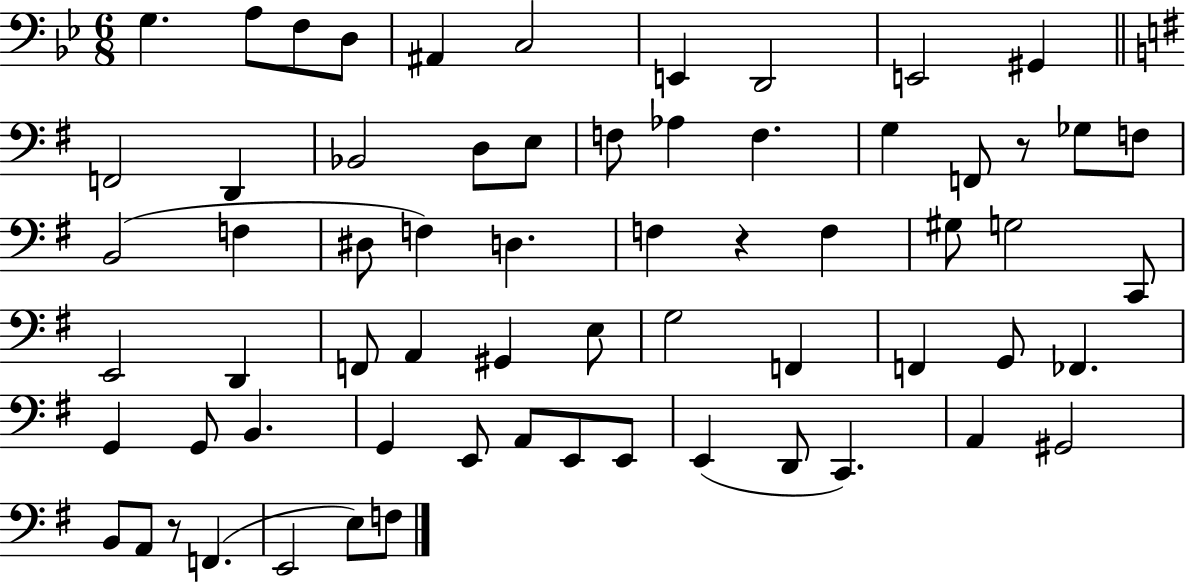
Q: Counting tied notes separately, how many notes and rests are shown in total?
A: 65